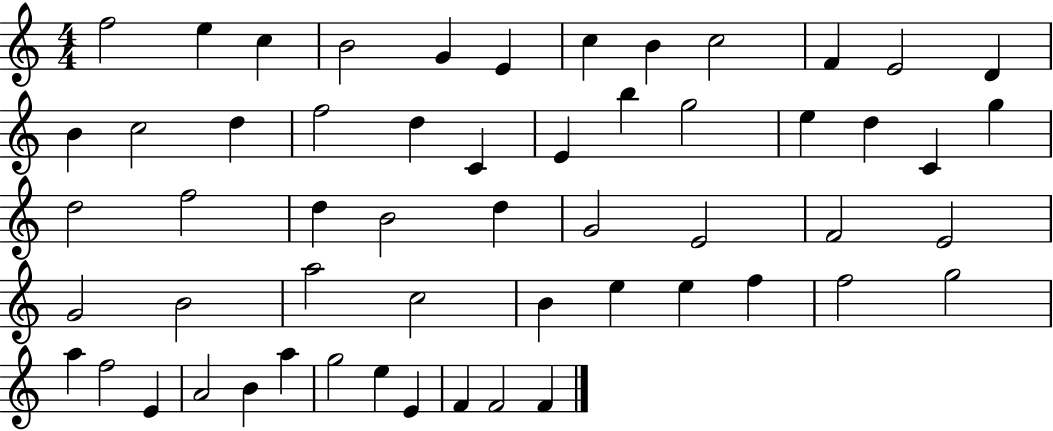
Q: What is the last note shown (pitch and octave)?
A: F4